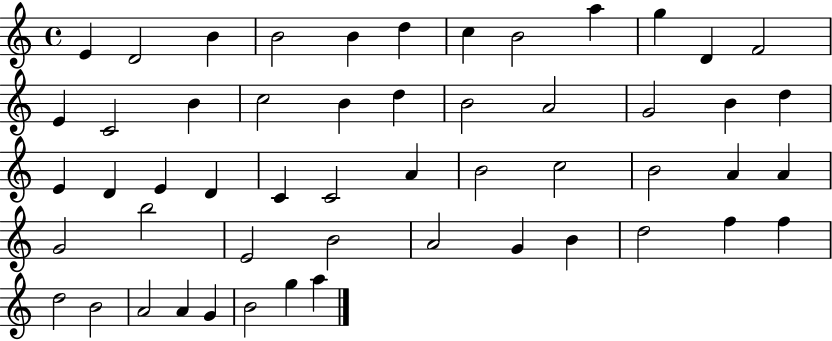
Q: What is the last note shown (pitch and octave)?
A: A5